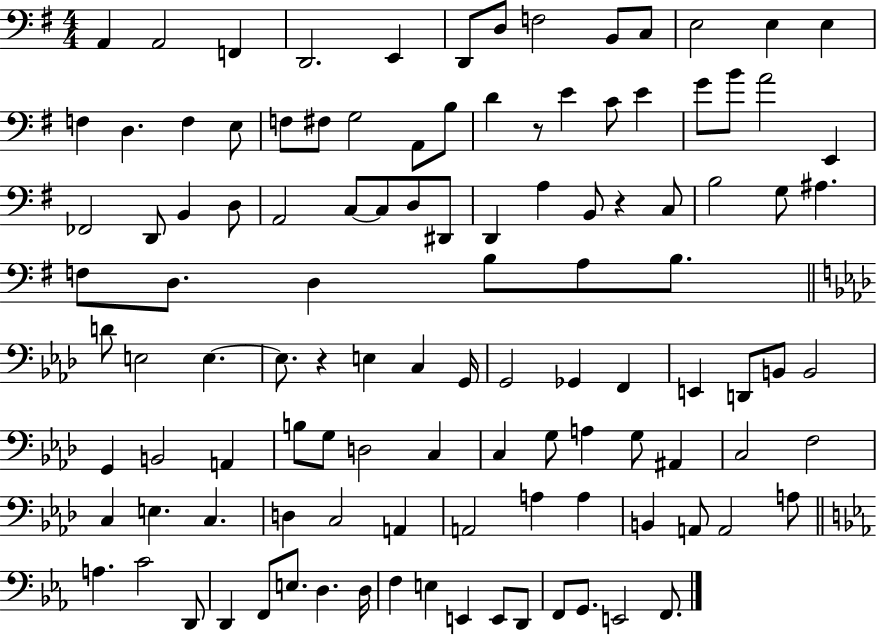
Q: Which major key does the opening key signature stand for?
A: G major